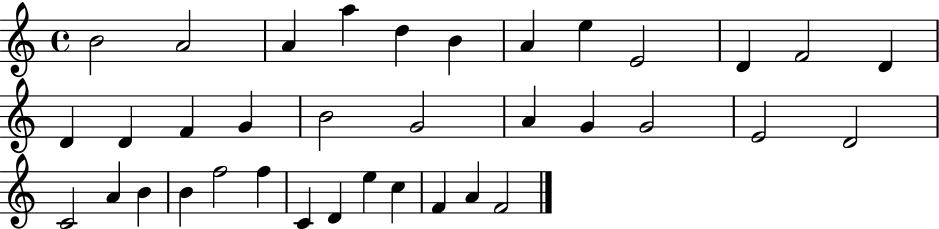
X:1
T:
M:C
L:1/8
K:C
B4 A4 | A2 a2 d2 B2 | A2 e2 E4 | D2 F4 D2 |
D2 D2 F2 G2 | B4 G4 | A2 G2 G4 | E4 D4 |
C4 A2 B2 | B2 f4 f2 | C2 D2 e2 c2 | F2 A2 F4 |]